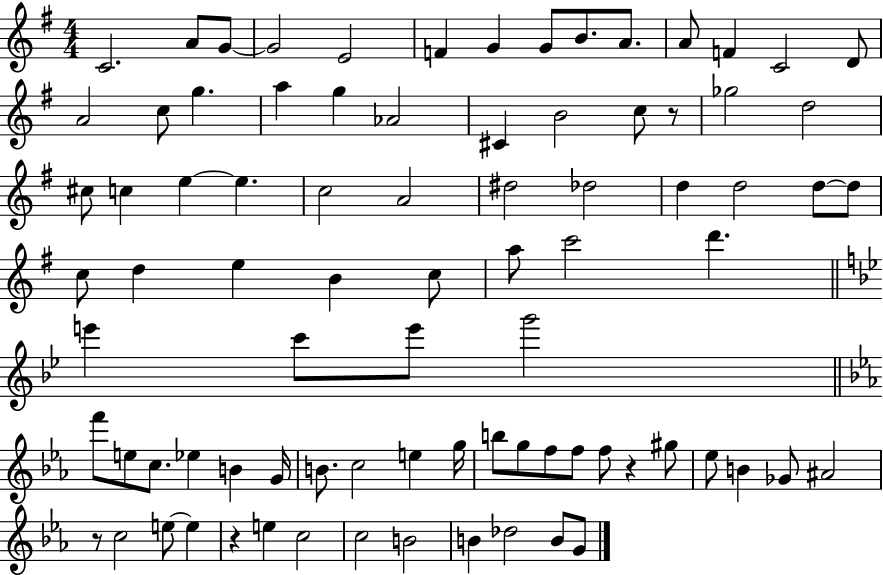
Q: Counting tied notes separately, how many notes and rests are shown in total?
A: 84